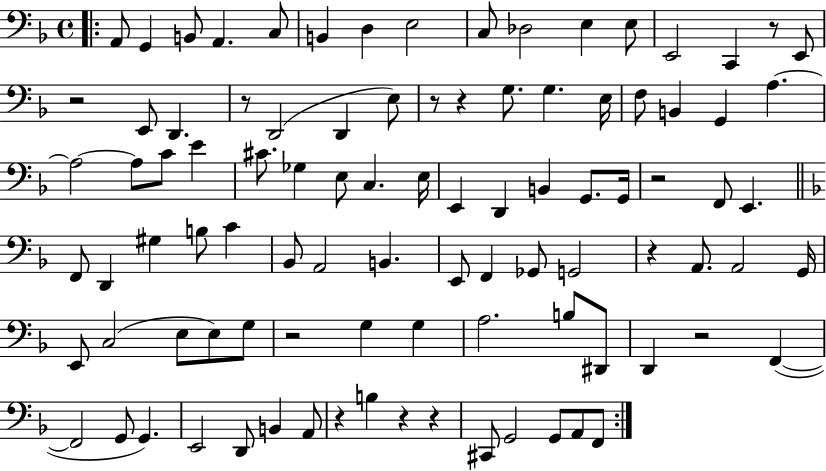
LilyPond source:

{
  \clef bass
  \time 4/4
  \defaultTimeSignature
  \key f \major
  \repeat volta 2 { \bar ".|:" a,8 g,4 b,8 a,4. c8 | b,4 d4 e2 | c8 des2 e4 e8 | e,2 c,4 r8 e,8 | \break r2 e,8 d,4. | r8 d,2( d,4 e8) | r8 r4 g8. g4. e16 | f8 b,4 g,4 a4.~ | \break a2~ a8 c'8 e'4 | cis'8. ges4 e8 c4. e16 | e,4 d,4 b,4 g,8. g,16 | r2 f,8 e,4. | \break \bar "||" \break \key f \major f,8 d,4 gis4 b8 c'4 | bes,8 a,2 b,4. | e,8 f,4 ges,8 g,2 | r4 a,8. a,2 g,16 | \break e,8 c2( e8 e8) g8 | r2 g4 g4 | a2. b8 dis,8 | d,4 r2 f,4~( | \break f,2 g,8 g,4.) | e,2 d,8 b,4 a,8 | r4 b4 r4 r4 | cis,8 g,2 g,8 a,8 f,8 | \break }
}